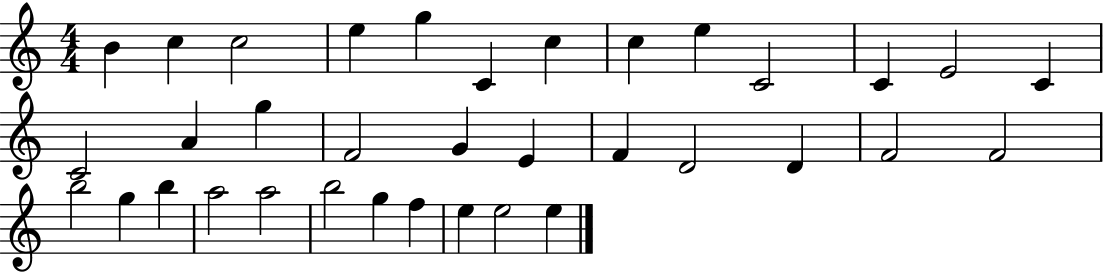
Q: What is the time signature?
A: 4/4